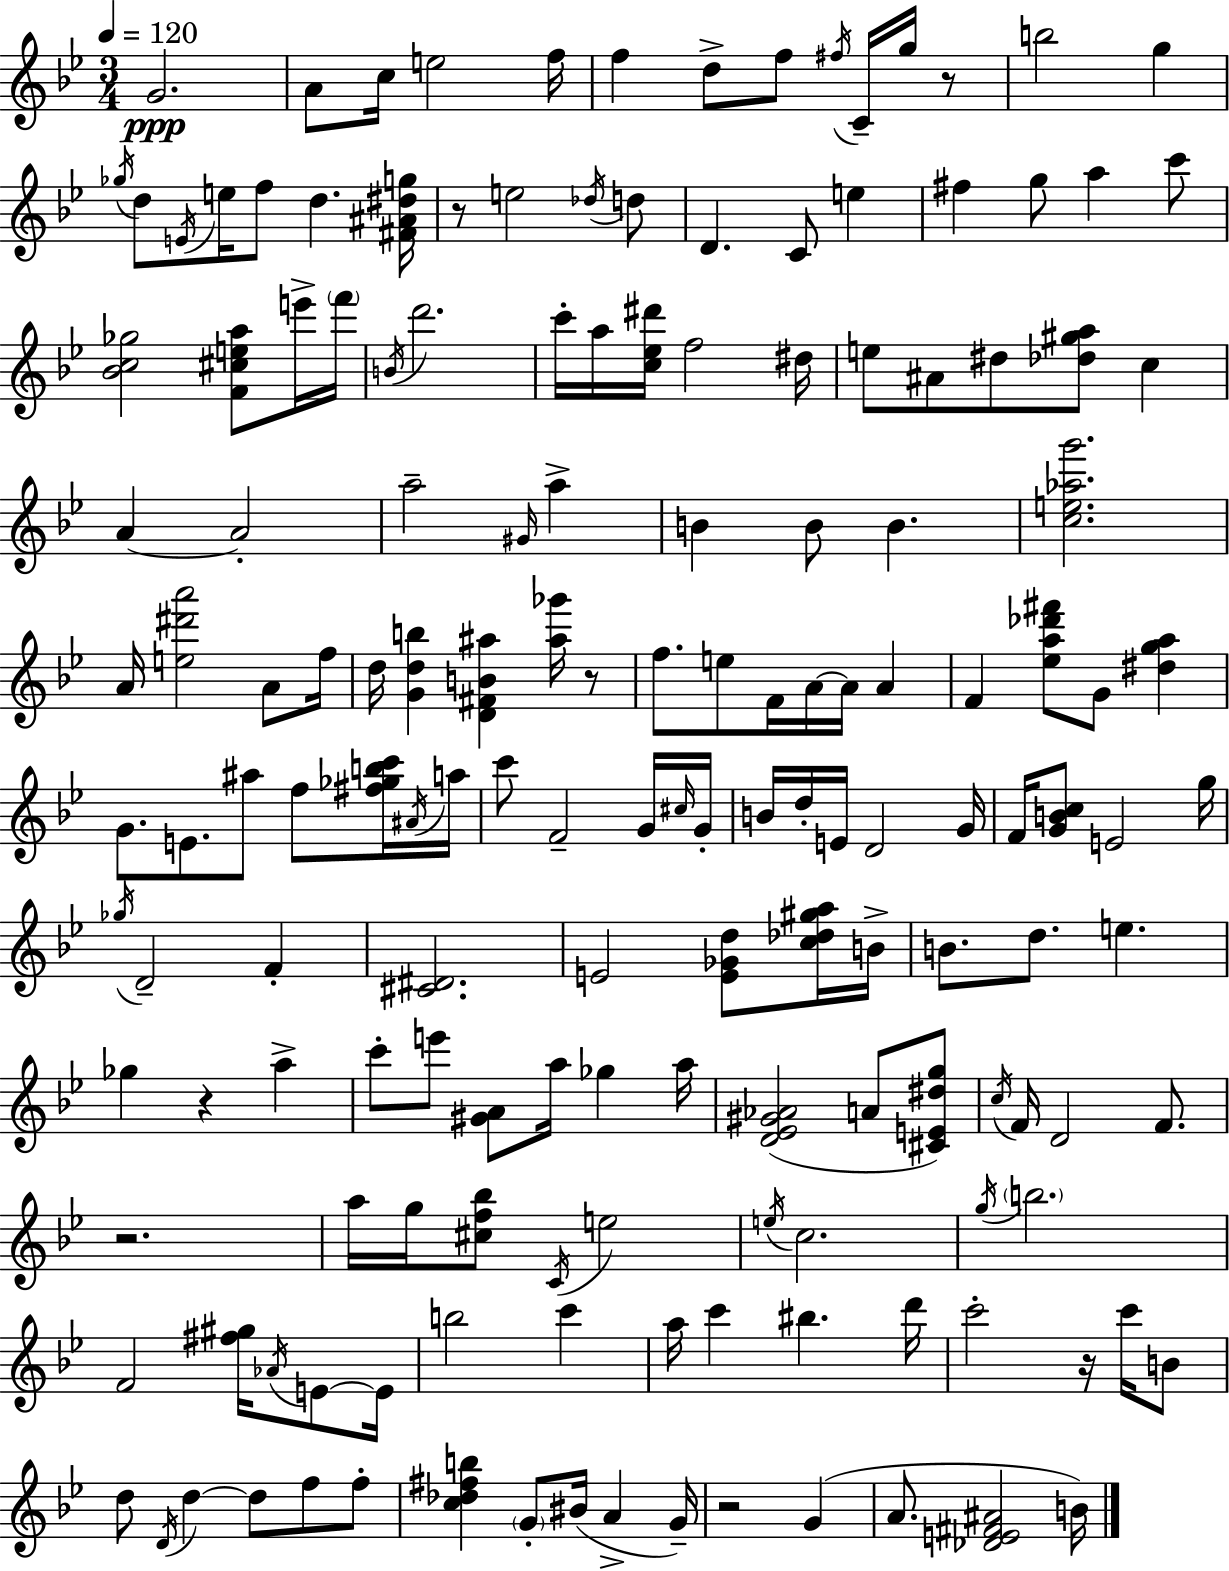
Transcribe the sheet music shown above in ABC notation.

X:1
T:
M:3/4
L:1/8
Q:1/4=120
K:Bb
!ppp!G6 | A c/2 =e4 f/2 | f2 !accent!d f {/^f/2} !tenuto!C/2 g/2 z | =b4 g2 |
{/_g/2} d {/=E/2} =e/2 f d3 [^F^A^d=g]/2 | z =e4 {/_d/2} =d | D3 C =e2 | ^f2 g a2 c' |
[Bc_g]4 [F^c=ea] !accent!=e'/2 f'/2 | {/=B/2} d'6 | .c'/2 a/2 [ce^d']/2 f4 ^d/2 | =e ^A ^d [_d^g=a] c2 |
A2- .A4 | !tenuto!a4 {^G/2} !accent!a2 | =B2 =B =B3 | [c=e_ag']6 |
A/2 [=e^d'a']4 A f/2 | d/2 [Gd=b]2 [D^F=B^a]2 [^a_g']/2 z | f3/2 =e F/2 A/2- A/2 A2 | F2 [ea_d'^f'] G [^dga]2 |
G3/2 =E3/2 ^a f [^f_g=bc']/2 {/^A/2} =a/2 | c' !tenuto!F4 G/2 {^c/2} .G/2 | =B/2 .d/2 =E/2 D4 G/2 | F/2 [G=Bc] =E4 g/2 |
{/_g/2} !tenuto!D4 .F2 | [^C^D]6 | =E4 [=E_Gd] [c_d^ga]/2 !accent!=B/2 | =B3/2 d3/2 =e3 |
_g2 z2 !accent!a2 | .c' =e' [^GA] a/2 _g2 a/2 | ([DE^G_A]4 =A [^C=E^d=g]) | {/c/2} F/2 D4 F3/2 |
z6 | a/2 g/2 [^cfb] {/=C/2} =e4 | {/=e/2} c6 | {/g/2} =b6 |
F4 [^f^g]/2 {/_A/2} =E- =E/2 | =b4 c'2 | a/2 c'2 ^b3 d'/2 | .c'4 z/2 c'/2 =B |
d {/D/2} d2- d f .f | [c_d^f=b]2 .G (^B/2 !accent!A2 !tenuto!G/2) | z4 (G2 | A3/2 [_D=E^F^A]4 =B/2) |]